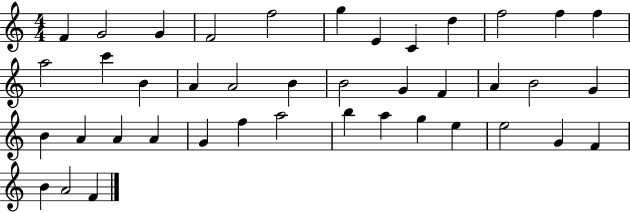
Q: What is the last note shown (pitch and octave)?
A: F4